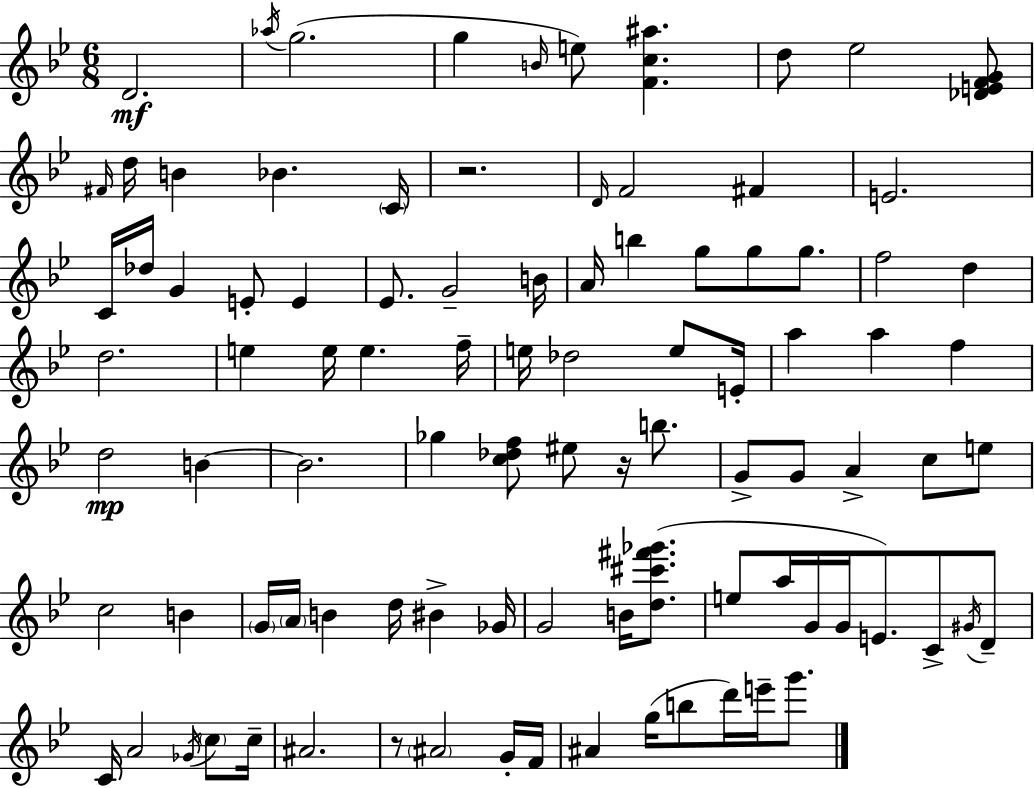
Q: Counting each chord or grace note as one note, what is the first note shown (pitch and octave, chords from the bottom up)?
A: D4